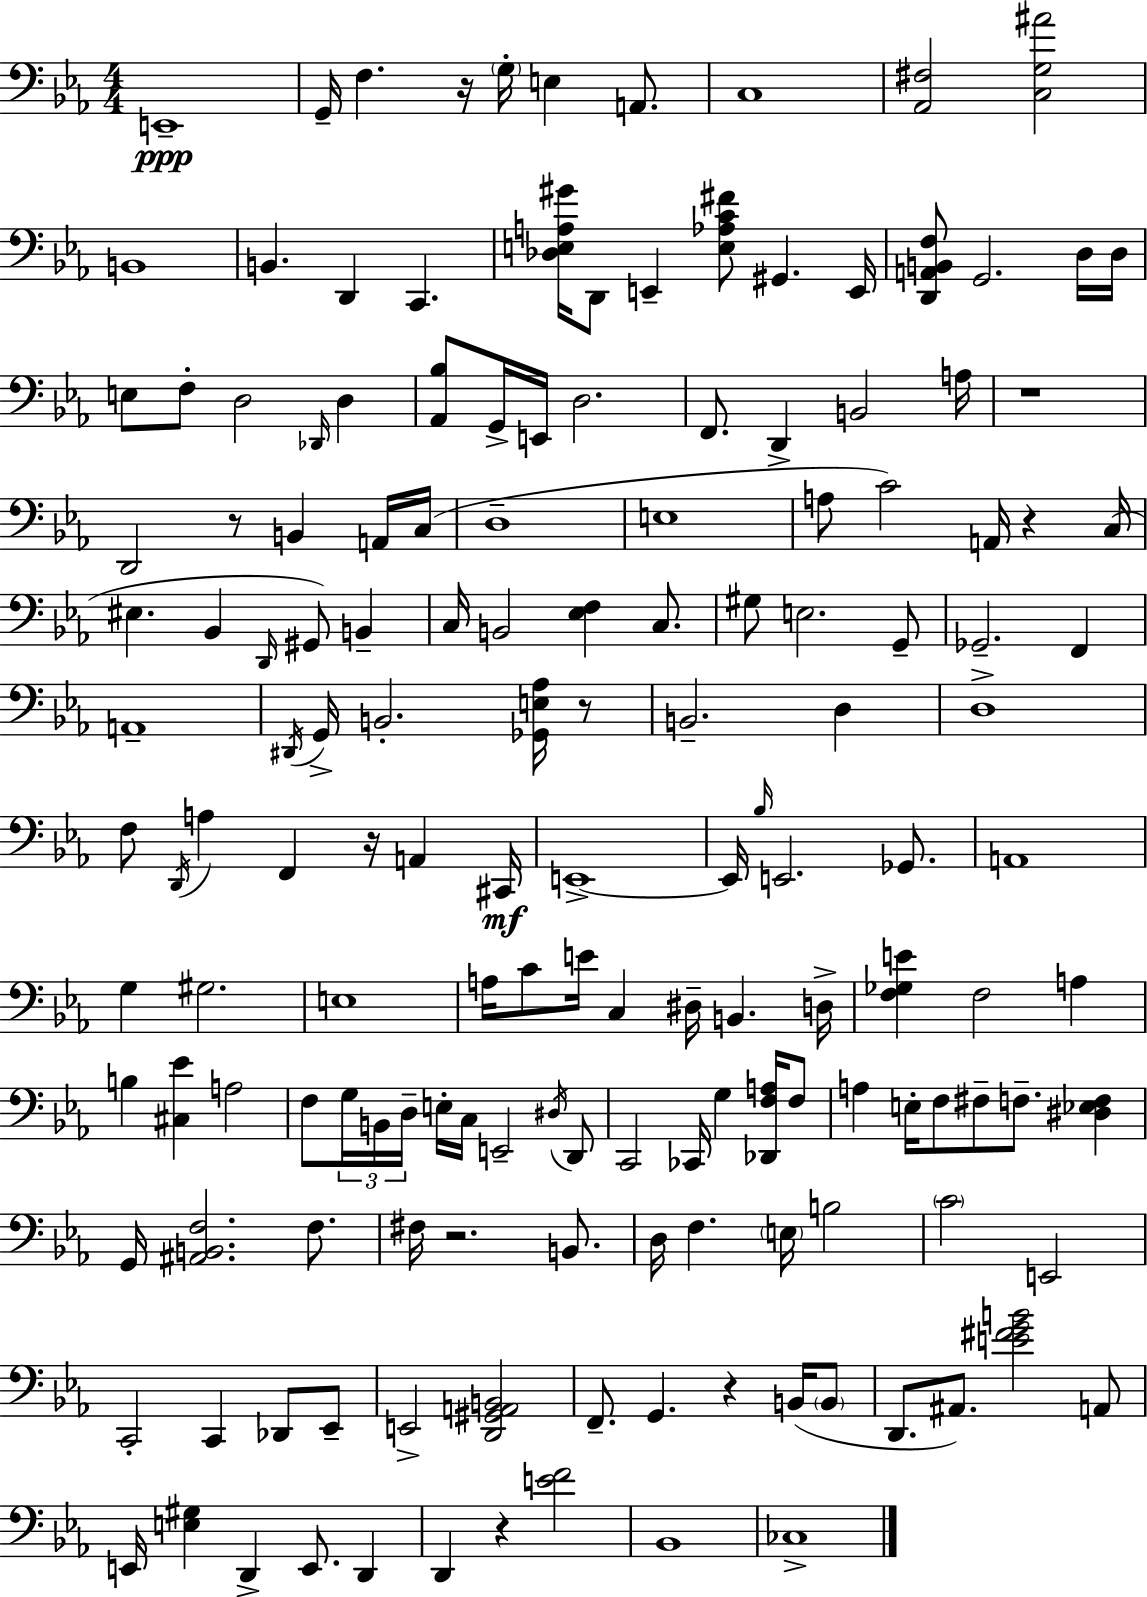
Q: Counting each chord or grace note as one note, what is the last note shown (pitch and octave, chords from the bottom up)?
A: Cb3